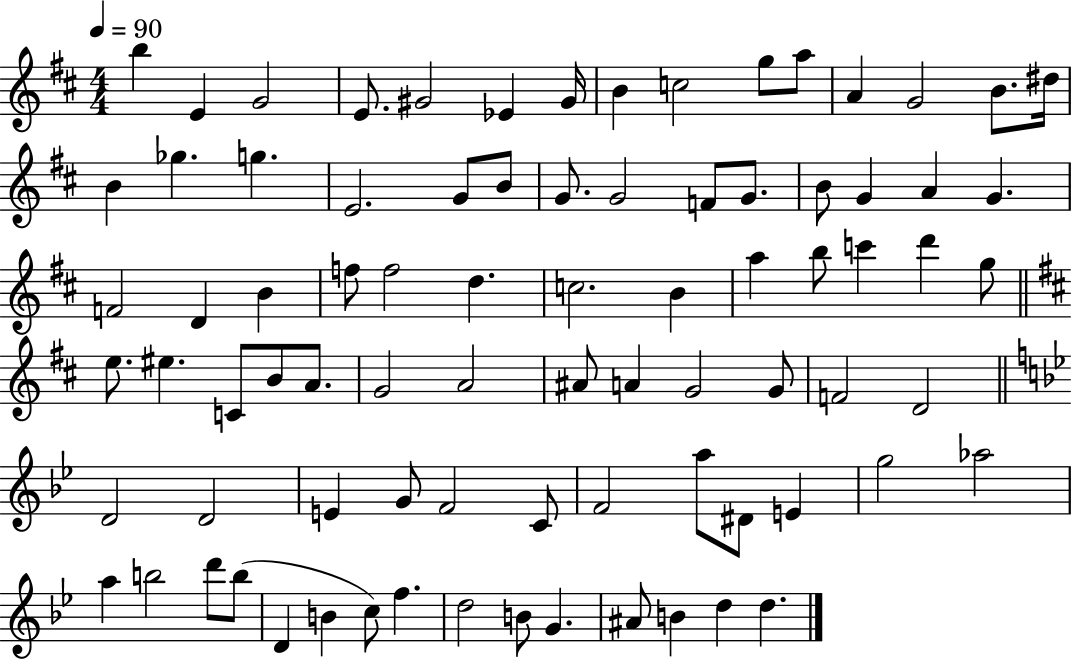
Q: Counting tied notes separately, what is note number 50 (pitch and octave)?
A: A#4